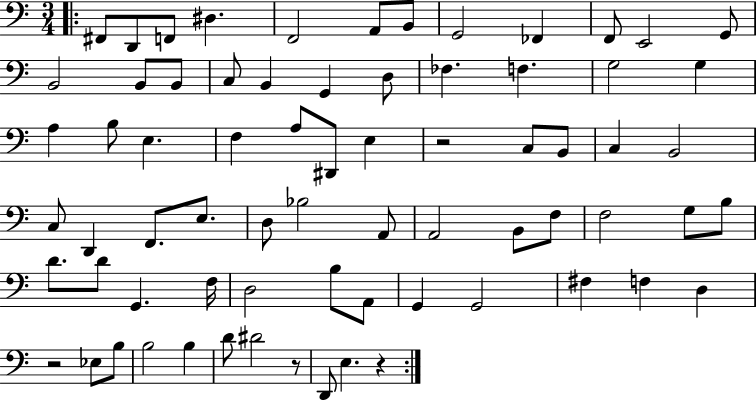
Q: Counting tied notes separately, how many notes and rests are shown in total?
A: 71